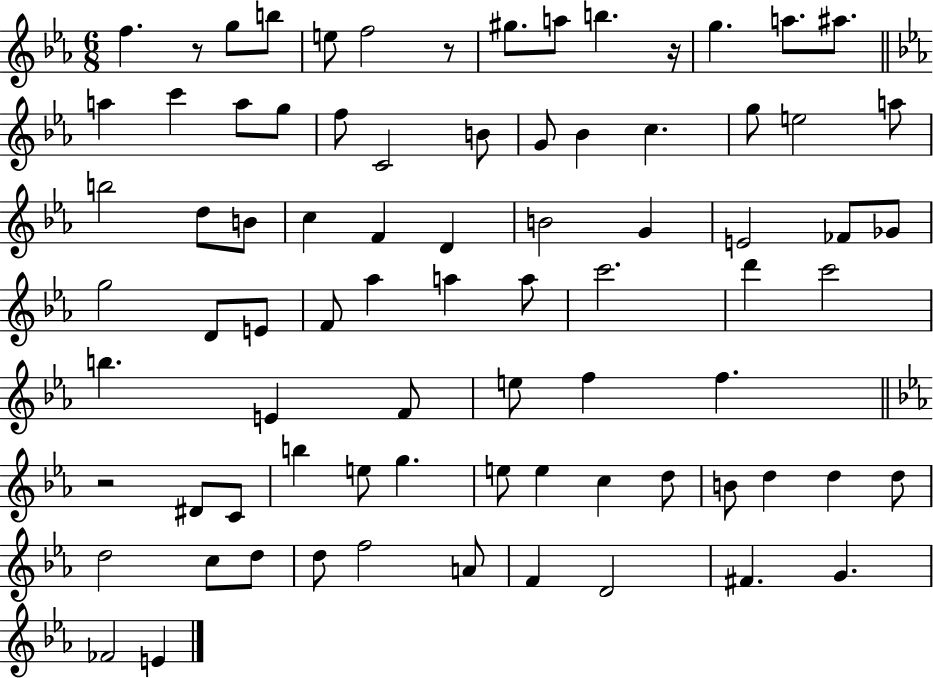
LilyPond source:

{
  \clef treble
  \numericTimeSignature
  \time 6/8
  \key ees \major
  f''4. r8 g''8 b''8 | e''8 f''2 r8 | gis''8. a''8 b''4. r16 | g''4. a''8. ais''8. | \break \bar "||" \break \key ees \major a''4 c'''4 a''8 g''8 | f''8 c'2 b'8 | g'8 bes'4 c''4. | g''8 e''2 a''8 | \break b''2 d''8 b'8 | c''4 f'4 d'4 | b'2 g'4 | e'2 fes'8 ges'8 | \break g''2 d'8 e'8 | f'8 aes''4 a''4 a''8 | c'''2. | d'''4 c'''2 | \break b''4. e'4 f'8 | e''8 f''4 f''4. | \bar "||" \break \key ees \major r2 dis'8 c'8 | b''4 e''8 g''4. | e''8 e''4 c''4 d''8 | b'8 d''4 d''4 d''8 | \break d''2 c''8 d''8 | d''8 f''2 a'8 | f'4 d'2 | fis'4. g'4. | \break fes'2 e'4 | \bar "|."
}